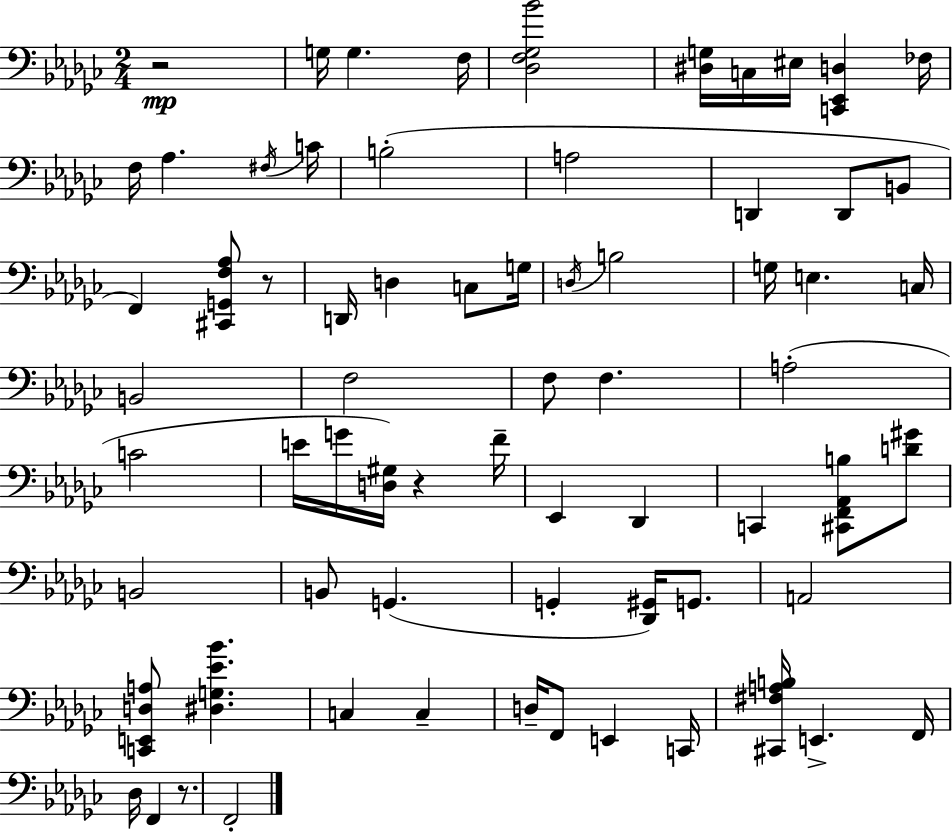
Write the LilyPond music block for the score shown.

{
  \clef bass
  \numericTimeSignature
  \time 2/4
  \key ees \minor
  r2\mp | g16 g4. f16 | <des f ges bes'>2 | <dis g>16 c16 eis16 <c, ees, d>4 fes16 | \break f16 aes4. \acciaccatura { fis16 } c'16 | b2-.( | a2 | d,4 d,8 b,8 | \break f,4) <cis, g, f aes>8 r8 | d,16 d4 c8 g16 | \acciaccatura { d16 } b2 | g16 e4. c16 | \break b,2 | f2 | f8 f4. | a2-.( | \break c'2 | e'16 g'16 <d gis>16) r4 f'16-- | ees,4 des,4 | c,4 <cis, f, aes, b>8 <d' gis'>8 | \break b,2 | b,8 g,4.( | g,4-. <des, gis,>16) g,8. | a,2 | \break <c, e, d a>8 <dis g ees' bes'>4. | c4 c4-- | d16-- f,8 e,4 c,16 | <cis, fis a b>16 e,4.-> f,16 | \break des16 f,4 r8. | f,2-. | \bar "|."
}